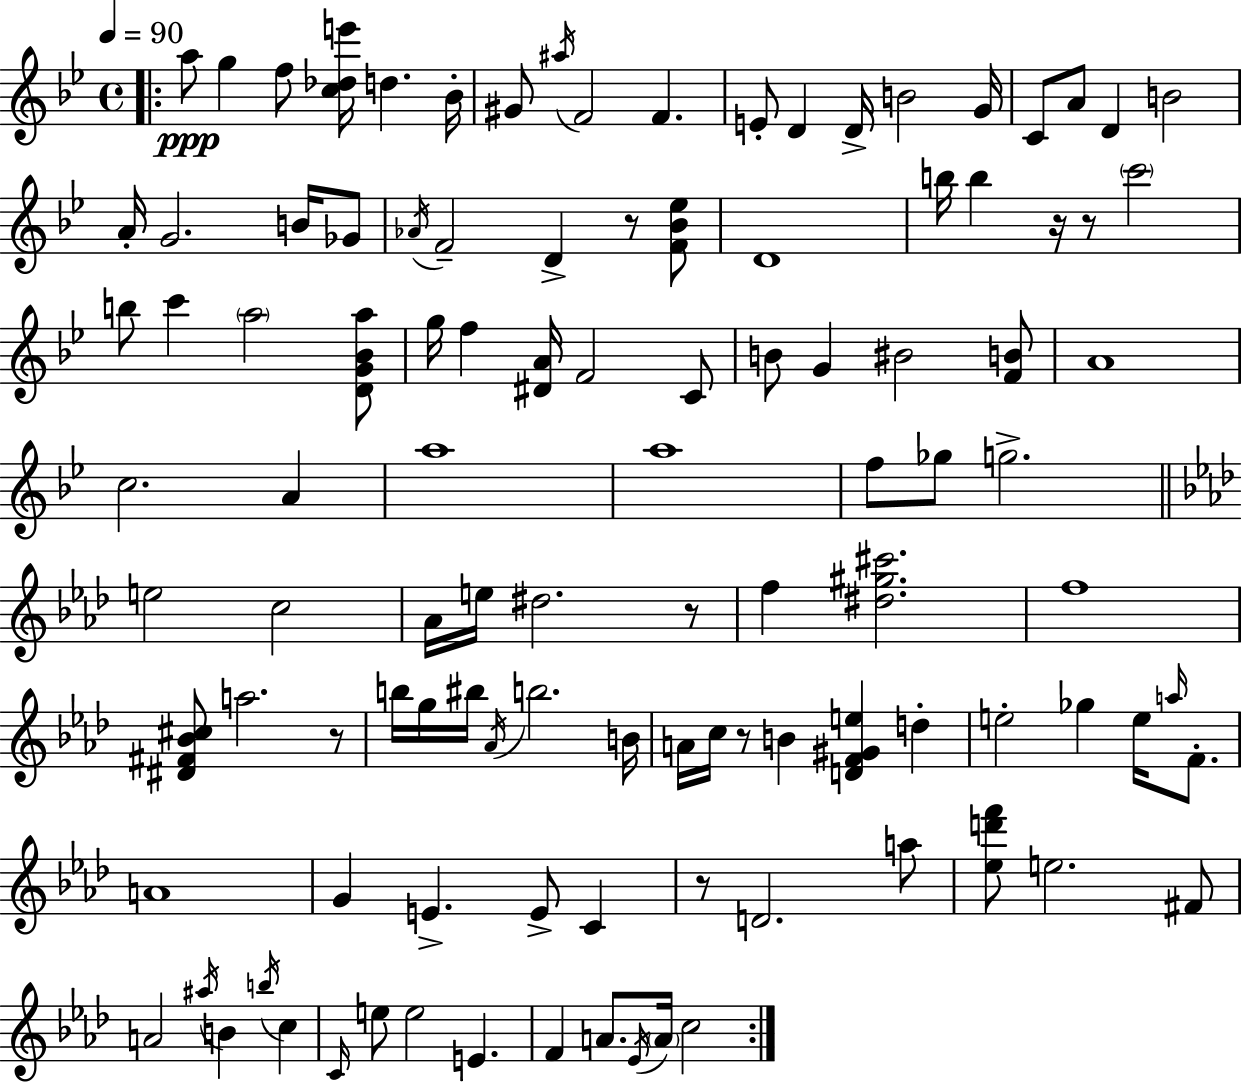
A5/e G5/q F5/e [C5,Db5,E6]/s D5/q. Bb4/s G#4/e {A#5/s} F4/h F4/q. E4/e D4/q D4/s B4/h G4/s C4/e A4/e D4/q B4/h A4/s G4/h. B4/s Gb4/e {Ab4/s} F4/h D4/q R/e [F4,Bb4,Eb5]/e D4/w B5/s B5/q R/s R/e C6/h B5/e C6/q A5/h [D4,G4,Bb4,A5]/e G5/s F5/q [D#4,A4]/s F4/h C4/e B4/e G4/q B#4/h [F4,B4]/e A4/w C5/h. A4/q A5/w A5/w F5/e Gb5/e G5/h. E5/h C5/h Ab4/s E5/s D#5/h. R/e F5/q [D#5,G#5,C#6]/h. F5/w [D#4,F#4,Bb4,C#5]/e A5/h. R/e B5/s G5/s B#5/s {Ab4/s} B5/h. B4/s A4/s C5/s R/e B4/q [D4,F4,G#4,E5]/q D5/q E5/h Gb5/q E5/s {A5/s} F4/e. A4/w G4/q E4/q. E4/e C4/q R/e D4/h. A5/e [Eb5,D6,F6]/e E5/h. F#4/e A4/h {A#5/s} B4/q {B5/s} C5/q {C4/s} E5/e E5/h E4/q. F4/q A4/e. {Eb4/s} A4/s C5/h